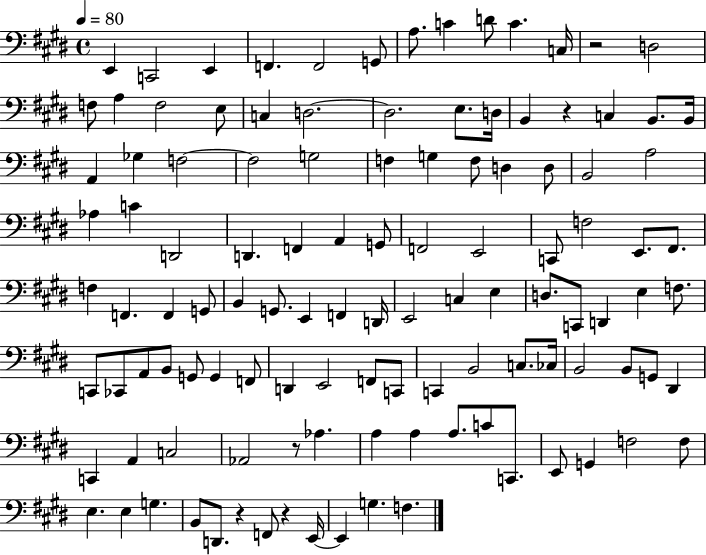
X:1
T:
M:C
L:1/8
Q:1/4=80
K:E clef=bass
E,,2 =C,,4 E,,2 | =F,,3 =F,,4 =G,, | A,3/2 =C2 =D =C3 =C,/2 | z4 =D,4 |
=F, A,2 =F,4 E, | =C,2 =D,6- | =D,6 E,3/2 =D,/2 | B,,2 z2 =C,2 B,,3/2 B,,/2 |
A,,2 _G,2 =F,4- | =F,4 =G,4 | =F,2 =G,2 =F, =D,2 =D, | B,,4 A,4 |
_A,2 =C2 =D,,4 | =D,,3 =F,,2 A,,2 =G,, | =F,,4 E,,4 | =C,, =F,4 E,,3/2 ^F,,3/2 |
=F,2 =F,,3 =F,,2 =G,, | B,,2 =G,,3/2 E,,2 =F,,2 =D,,/2 | E,,4 =C,2 E,2 | =D,3/2 =C,, =D,,2 E,2 =F,3/2 |
=C,, _C,, A,, B,, =G,, =G,,2 =F,, | =D,,2 E,,4 =F,, =C,, | =C,,2 B,,4 =C,3/2 _C,/2 | B,,4 B,, =G,, D,,2 |
=C,,2 A,,2 =C,4 | _A,,4 z _A,3 | A,2 A,2 A,3/2 =C =C,,3/2 | E,, =G,,2 =F,4 =F, |
E,3 E,2 =G,3 | B,, =D,,3/2 z2 =F,, z2 E,,/2- | E,,2 =G,3 =F,3 |]